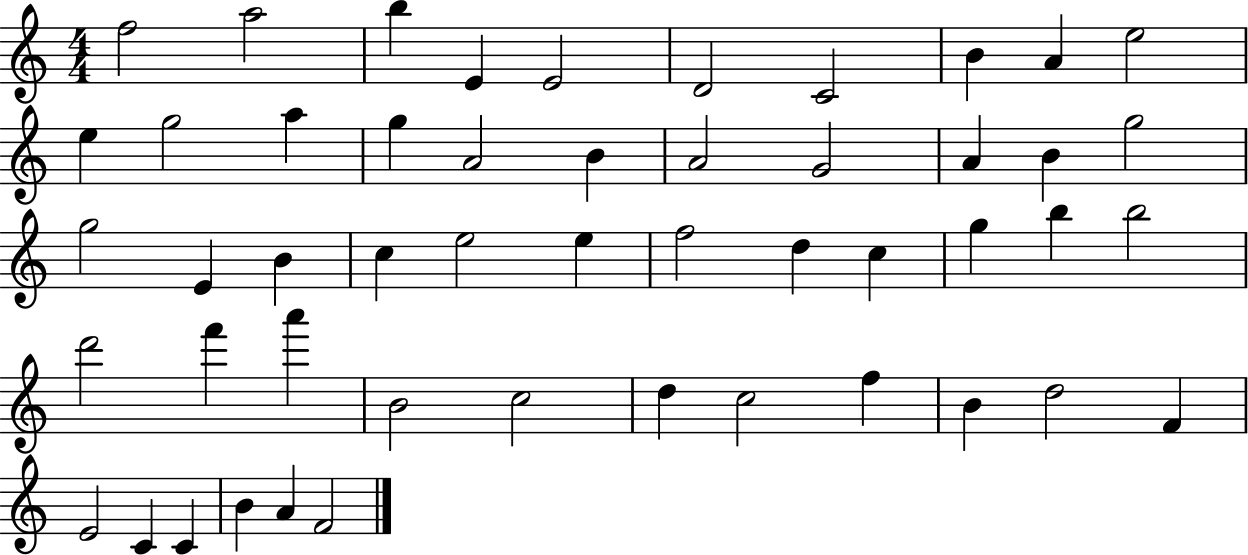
F5/h A5/h B5/q E4/q E4/h D4/h C4/h B4/q A4/q E5/h E5/q G5/h A5/q G5/q A4/h B4/q A4/h G4/h A4/q B4/q G5/h G5/h E4/q B4/q C5/q E5/h E5/q F5/h D5/q C5/q G5/q B5/q B5/h D6/h F6/q A6/q B4/h C5/h D5/q C5/h F5/q B4/q D5/h F4/q E4/h C4/q C4/q B4/q A4/q F4/h